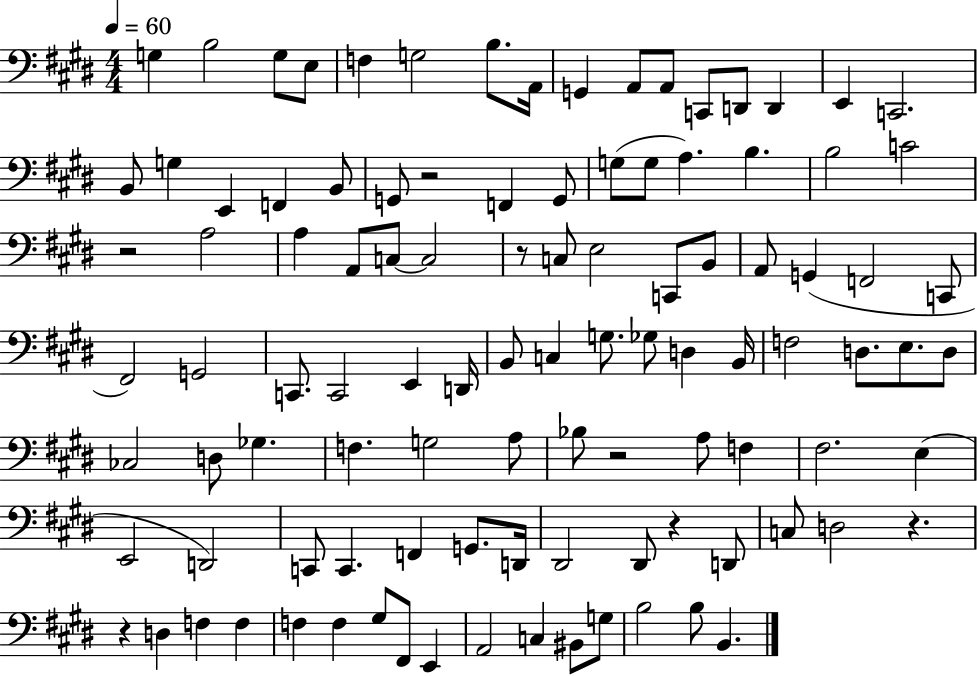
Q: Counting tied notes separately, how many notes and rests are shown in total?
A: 104